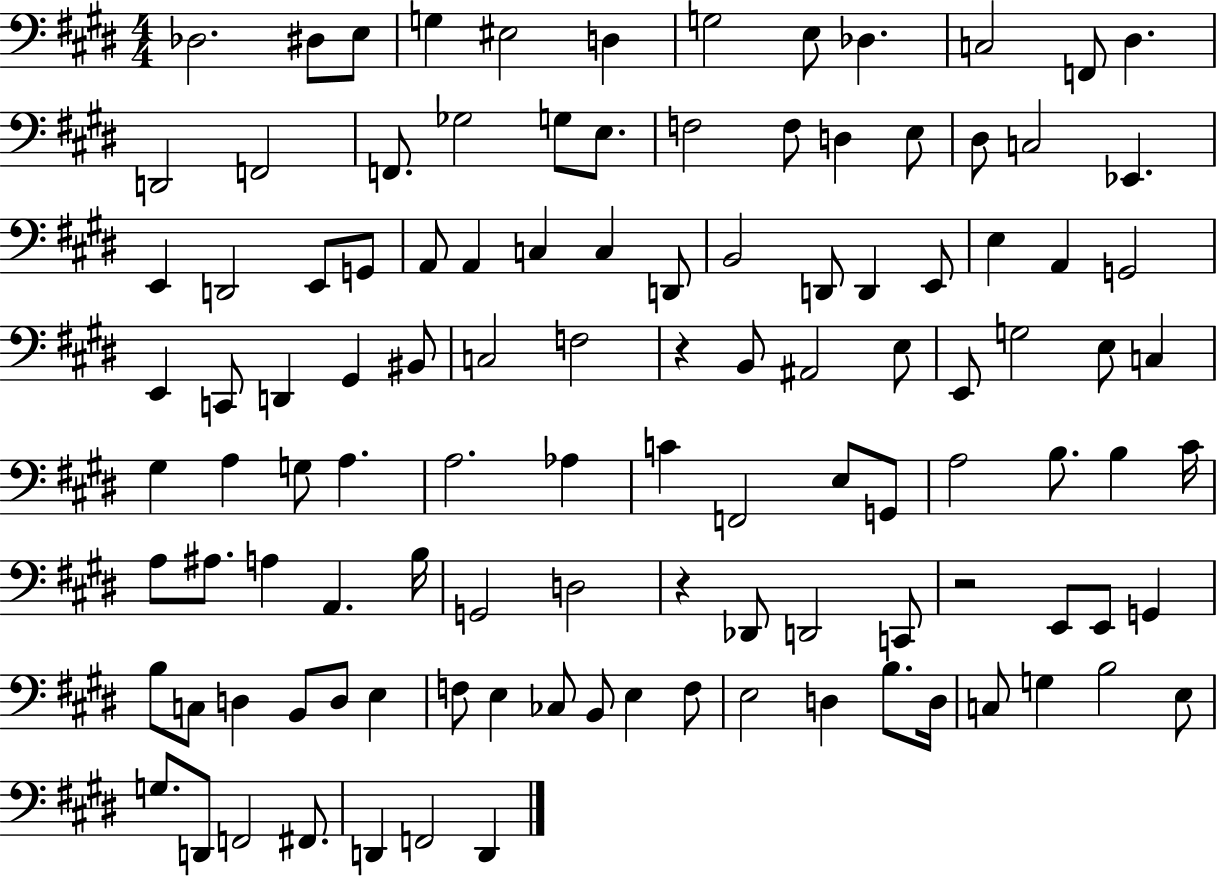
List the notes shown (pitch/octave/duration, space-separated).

Db3/h. D#3/e E3/e G3/q E#3/h D3/q G3/h E3/e Db3/q. C3/h F2/e D#3/q. D2/h F2/h F2/e. Gb3/h G3/e E3/e. F3/h F3/e D3/q E3/e D#3/e C3/h Eb2/q. E2/q D2/h E2/e G2/e A2/e A2/q C3/q C3/q D2/e B2/h D2/e D2/q E2/e E3/q A2/q G2/h E2/q C2/e D2/q G#2/q B#2/e C3/h F3/h R/q B2/e A#2/h E3/e E2/e G3/h E3/e C3/q G#3/q A3/q G3/e A3/q. A3/h. Ab3/q C4/q F2/h E3/e G2/e A3/h B3/e. B3/q C#4/s A3/e A#3/e. A3/q A2/q. B3/s G2/h D3/h R/q Db2/e D2/h C2/e R/h E2/e E2/e G2/q B3/e C3/e D3/q B2/e D3/e E3/q F3/e E3/q Cb3/e B2/e E3/q F3/e E3/h D3/q B3/e. D3/s C3/e G3/q B3/h E3/e G3/e. D2/e F2/h F#2/e. D2/q F2/h D2/q